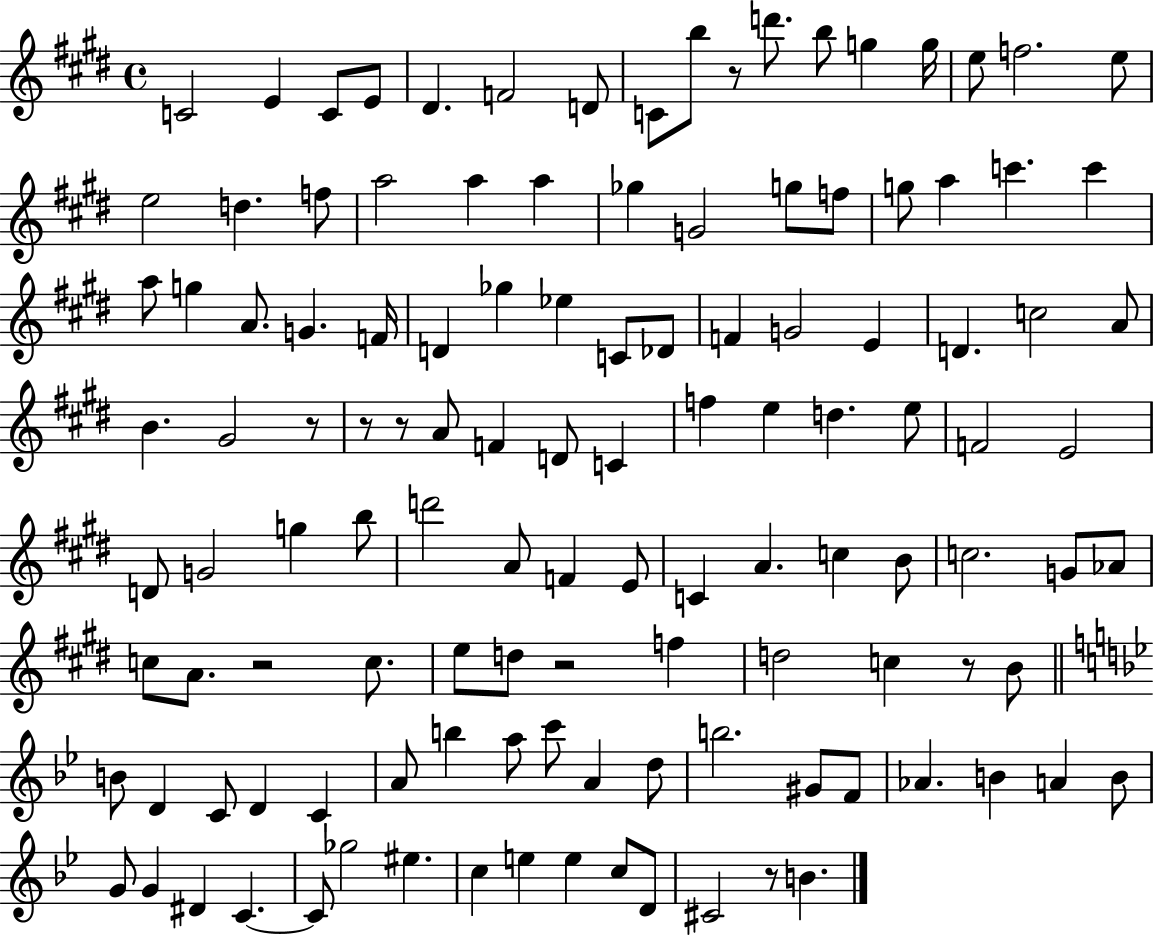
C4/h E4/q C4/e E4/e D#4/q. F4/h D4/e C4/e B5/e R/e D6/e. B5/e G5/q G5/s E5/e F5/h. E5/e E5/h D5/q. F5/e A5/h A5/q A5/q Gb5/q G4/h G5/e F5/e G5/e A5/q C6/q. C6/q A5/e G5/q A4/e. G4/q. F4/s D4/q Gb5/q Eb5/q C4/e Db4/e F4/q G4/h E4/q D4/q. C5/h A4/e B4/q. G#4/h R/e R/e R/e A4/e F4/q D4/e C4/q F5/q E5/q D5/q. E5/e F4/h E4/h D4/e G4/h G5/q B5/e D6/h A4/e F4/q E4/e C4/q A4/q. C5/q B4/e C5/h. G4/e Ab4/e C5/e A4/e. R/h C5/e. E5/e D5/e R/h F5/q D5/h C5/q R/e B4/e B4/e D4/q C4/e D4/q C4/q A4/e B5/q A5/e C6/e A4/q D5/e B5/h. G#4/e F4/e Ab4/q. B4/q A4/q B4/e G4/e G4/q D#4/q C4/q. C4/e Gb5/h E#5/q. C5/q E5/q E5/q C5/e D4/e C#4/h R/e B4/q.